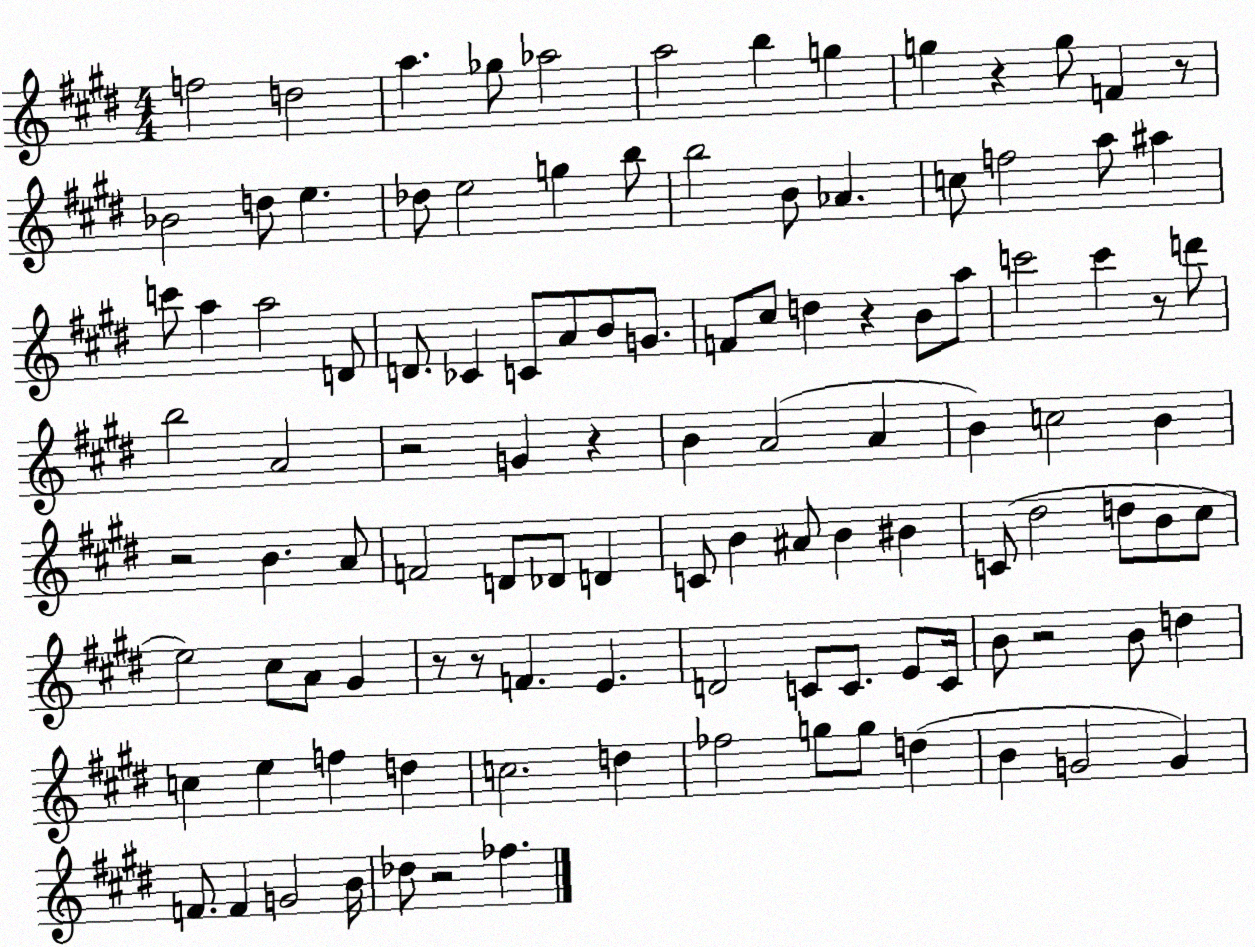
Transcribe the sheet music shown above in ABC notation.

X:1
T:
M:4/4
L:1/8
K:E
=f4 =d4 | a3 _g _a4 | a4 b2 =g2 | =g2 z2 =g =F2 z |
_B4 =d e3 | _d e4 =g2 b | b4 B _A3 | =c =f4 a ^a2 |
=c' a2 a4 =D | =D3/2 _C2 =C A B =G3/2 | =F c =d2 z2 B a | =c'4 =c'2 z =d' |
b4 A4 | z4 =G2 z2 | B2 (A4 A2 | B2) =c4 B2 |
z4 B3 A | =F4 =D _D =D2 | =C B2 ^A B2 ^B2 | (=C d4 =d B ^c |
e4) c A G2 | z z =F3 E3 | =D4 =C =C3/2 E =C/2 | B z4 B =d2 |
=c2 e2 =f2 =d2 | =c6 =d2 | _f4 =g =g (=d2 | B2 =G4 =G2) |
=F3/2 =F2 =G4 B/2 | _d z4 _f3 |]